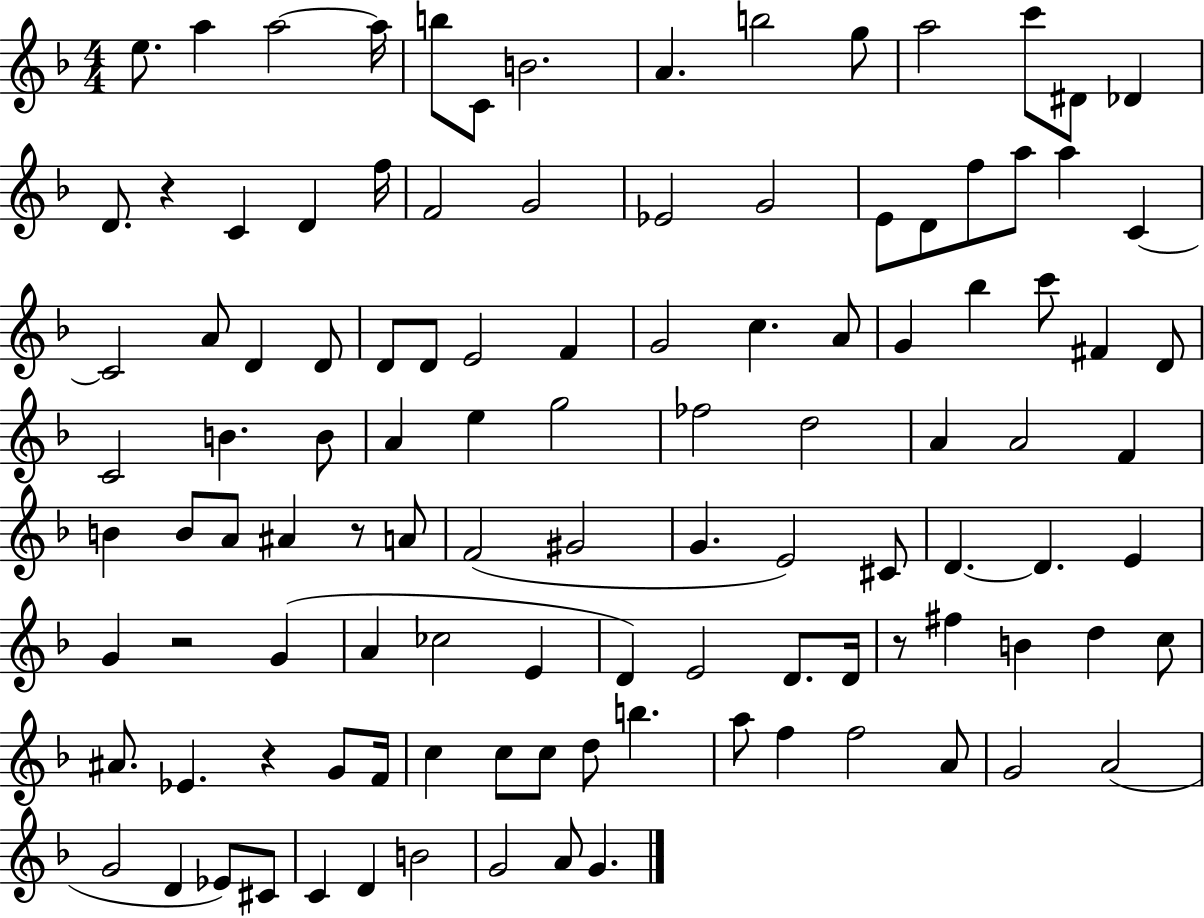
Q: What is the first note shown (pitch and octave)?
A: E5